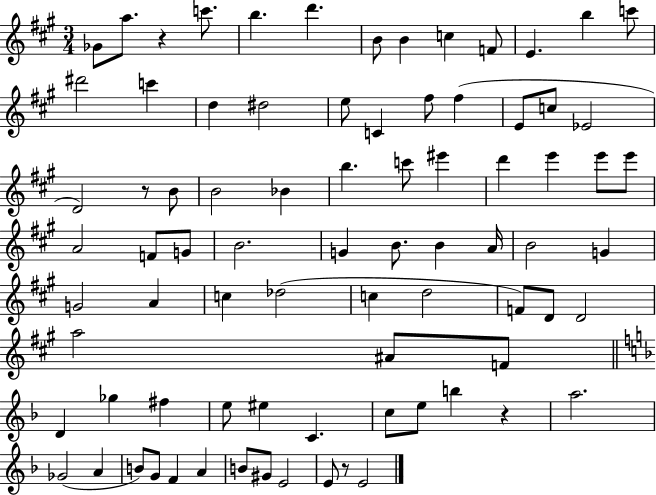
X:1
T:
M:3/4
L:1/8
K:A
_G a3/2 z2 =c'3/2 | b3 d'3 | B B2 =c2 =F | E3 b2 =c' |
^d'4 =c'2 | d2 ^d4 | e =C2 f (f2 | E =c _E4 |
D4) z B | B4 _B2 | b3 =c' ^e'2 | d'2 e'2 e' e' |
A4 =F =G | B6 | =G2 B3/2 B2 A/2 | B4 =G2 |
=G4 A2 | =c2 (_d4 | =c2 d4 | =F) D D4 |
a4 ^A =F ||
K:Dm
D2 _g2 ^f2 | e ^e2 C3 | c e =b2 z2 | a6 |
(_G4 A2 | =B) G F2 A2 | =B ^G E4 | E z E4 |]